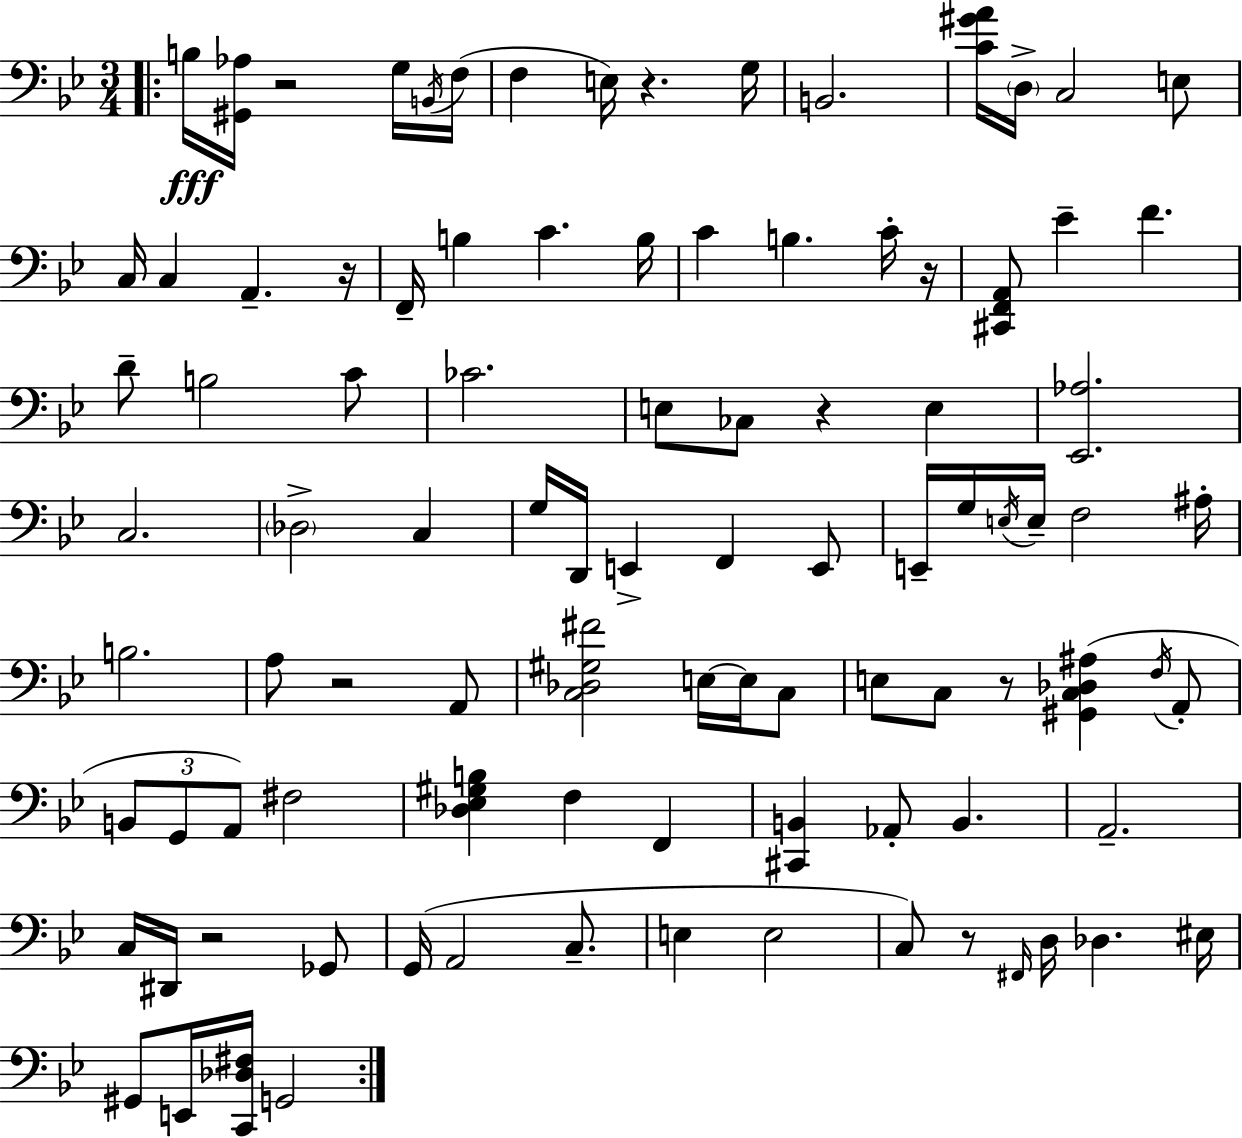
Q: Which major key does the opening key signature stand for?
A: Bb major